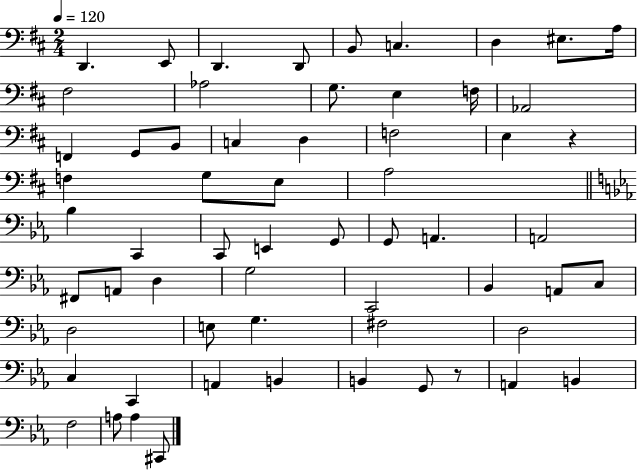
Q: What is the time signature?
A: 2/4